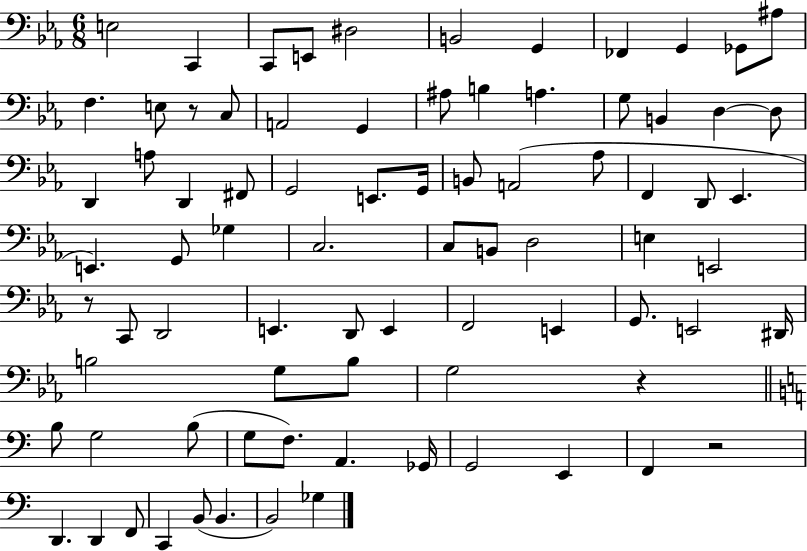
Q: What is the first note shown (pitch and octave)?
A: E3